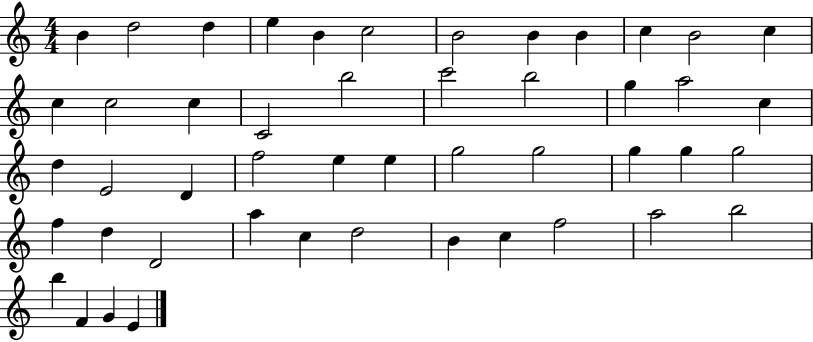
B4/q D5/h D5/q E5/q B4/q C5/h B4/h B4/q B4/q C5/q B4/h C5/q C5/q C5/h C5/q C4/h B5/h C6/h B5/h G5/q A5/h C5/q D5/q E4/h D4/q F5/h E5/q E5/q G5/h G5/h G5/q G5/q G5/h F5/q D5/q D4/h A5/q C5/q D5/h B4/q C5/q F5/h A5/h B5/h B5/q F4/q G4/q E4/q